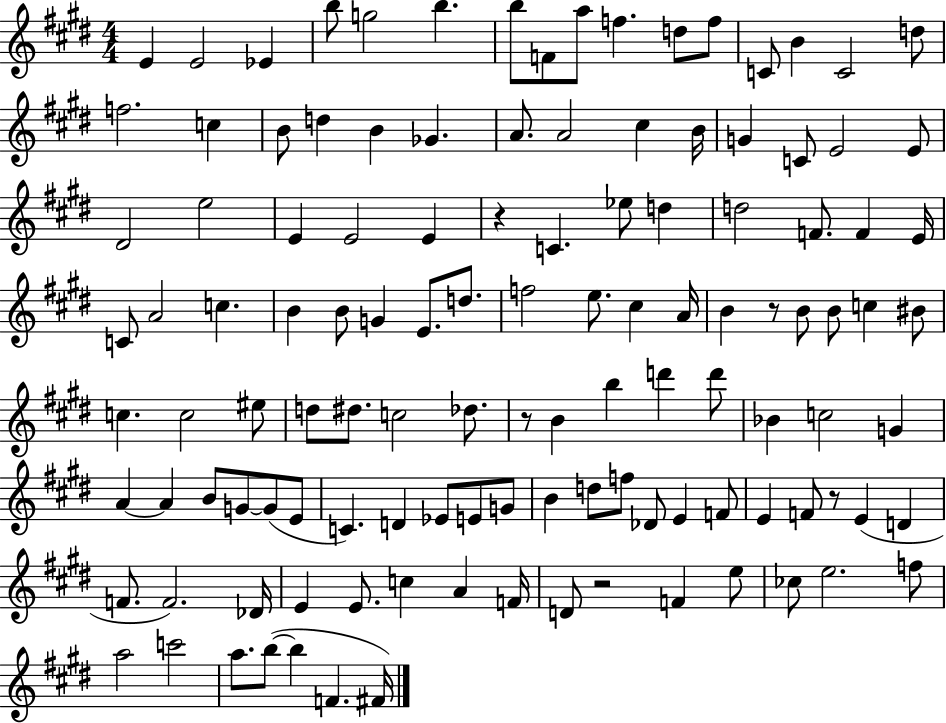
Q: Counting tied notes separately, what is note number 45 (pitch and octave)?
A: C5